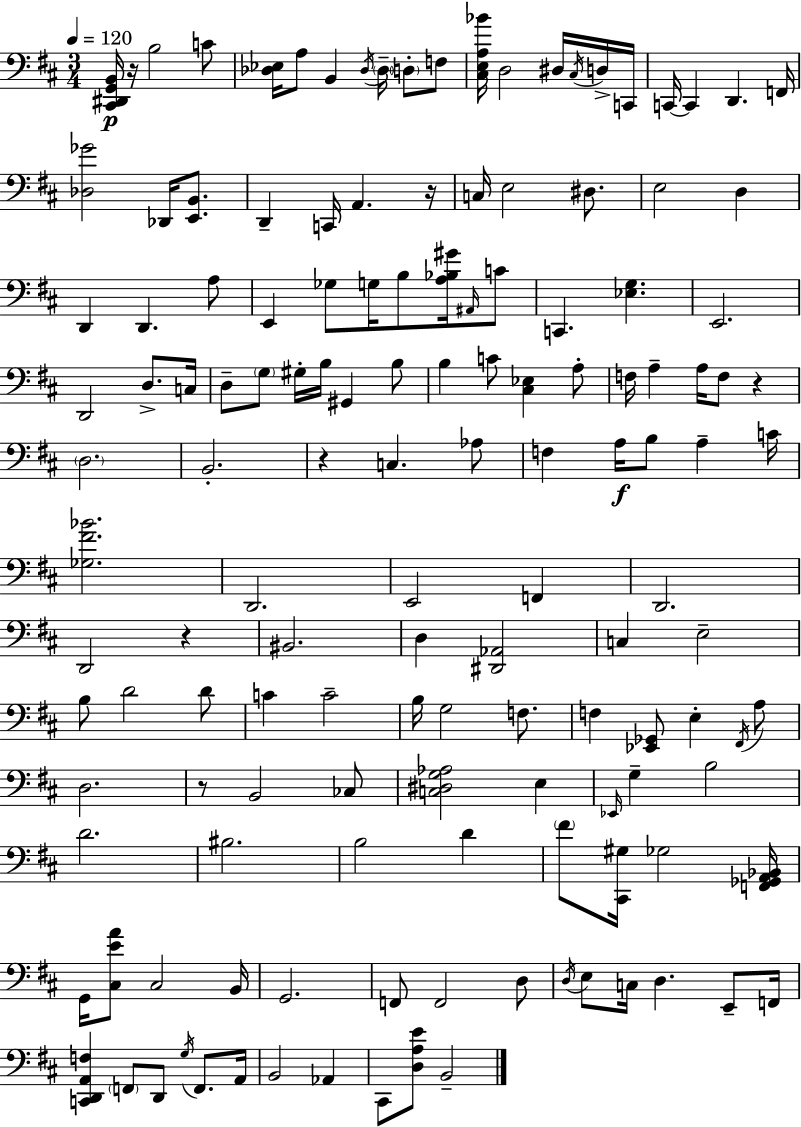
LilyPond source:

{
  \clef bass
  \numericTimeSignature
  \time 3/4
  \key d \major
  \tempo 4 = 120
  <cis, dis, g, b,>16\p r16 b2 c'8 | <des ees>16 a8 b,4 \acciaccatura { des16 } \parenthesize des16-- \parenthesize d8-. f8 | <cis e a bes'>16 d2 dis16 \acciaccatura { cis16 } d16-> c,16 | c,16~ c,4 d,4. f,16 | \break <des ges'>2 des,16 <e, b,>8. | d,4-- c,16 a,4. r16 | c16 e2 dis8. | e2 d4 | \break d,4 d,4. a8 | e,4 ges8 g16 b8 <a bes gis'>16 \grace { ais,16 } c'8 | c,4. <ees g>4. | e,2. | \break d,2 d8.-> c16 | d8-- \parenthesize g8 gis16-. b16 gis,4 b8 | b4 c'8 <cis ees>4 a8-. | f16 a4-- a16 f8 r4 | \break \parenthesize d2. | b,2.-. | r4 c4. aes8 | f4 a16\f b8 a4-- c'16 | \break <ges fis' bes'>2. | d,2. | e,2 f,4 | d,2. | \break d,2 r4 | bis,2. | d4 <dis, aes,>2 | c4 e2-- | \break b8 d'2 d'8 | c'4 c'2-- | b16 g2 f8. | f4 <ees, ges,>8 e4-. \acciaccatura { fis,16 } a8 | \break d2. | r8 b,2 ces8 | <c dis g aes>2 e4 | \grace { ees,16 } g4-- b2 | \break d'2. | bis2. | b2 d'4 | \parenthesize fis'8 <cis, gis>16 ges2 <f, ges, a, bes,>16 | \break g,16 <cis e' a'>8 cis2 b,16 | g,2. | f,8 f,2 d8 | \acciaccatura { d16 } e8 c16 d4. e,8-- f,16 | \break <c, d, a, f>4 \parenthesize f,8 d,8 \acciaccatura { g16 } f,8. a,16 | b,2 aes,4 | cis,8 <d a e'>8 b,2-- | \bar "|."
}